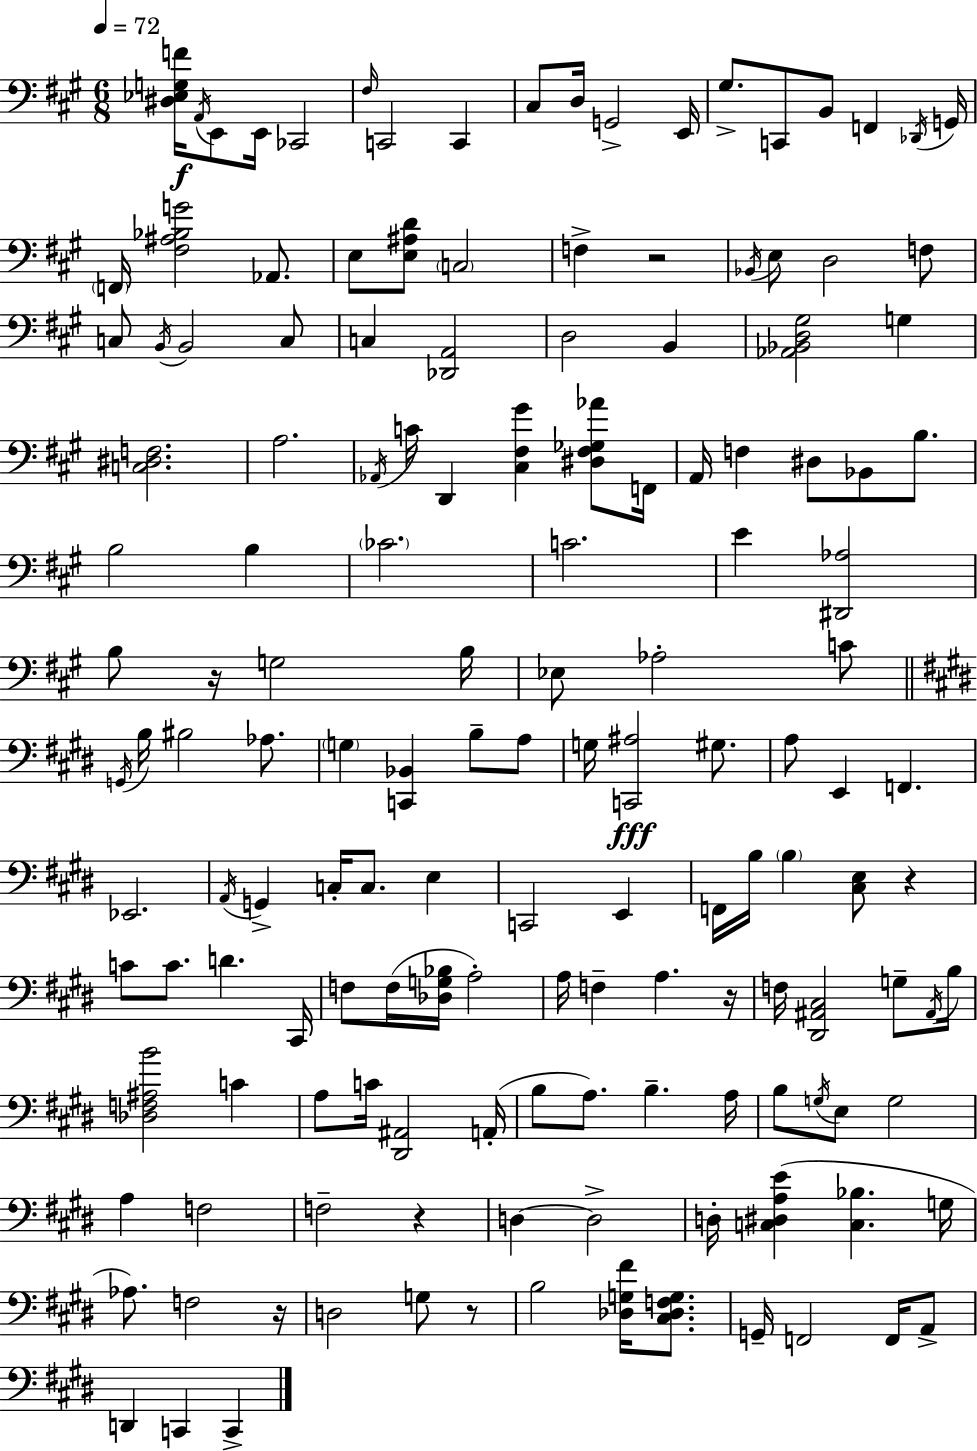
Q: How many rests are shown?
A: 7